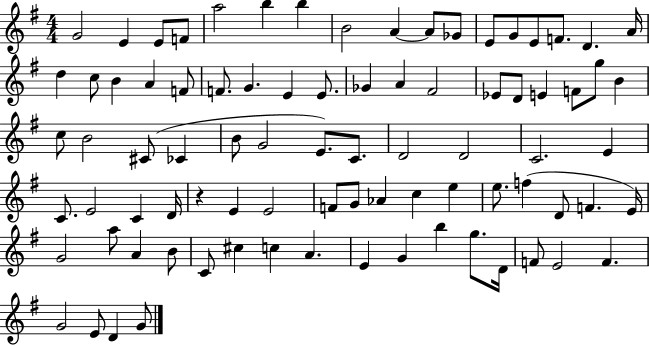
X:1
T:
M:4/4
L:1/8
K:G
G4 E2 E =F | a4 b2 b2 | B4 A2- A _G | E G E =F3/2 D3 A/2 |
d2 c B2 A2 =F | =F3/2 G3 E2 E3/2 | _G2 A2 F4 | _E D =E2 =F g B2 |
c B4 (^C _C2 | B G4 E3/2) C3/2 | D4 D4 | C6 E2 |
C3/2 E4 C2 D/2 | z2 E2 E4 | =F G _A2 c2 e2 | e3/2 (=f2 D =F3 E/2) |
G4 a A2 B | C ^c2 =c2 A3 | E2 G2 b2 g3/2 D/2 | =F E4 =F3 |
G4 E D2 G |]